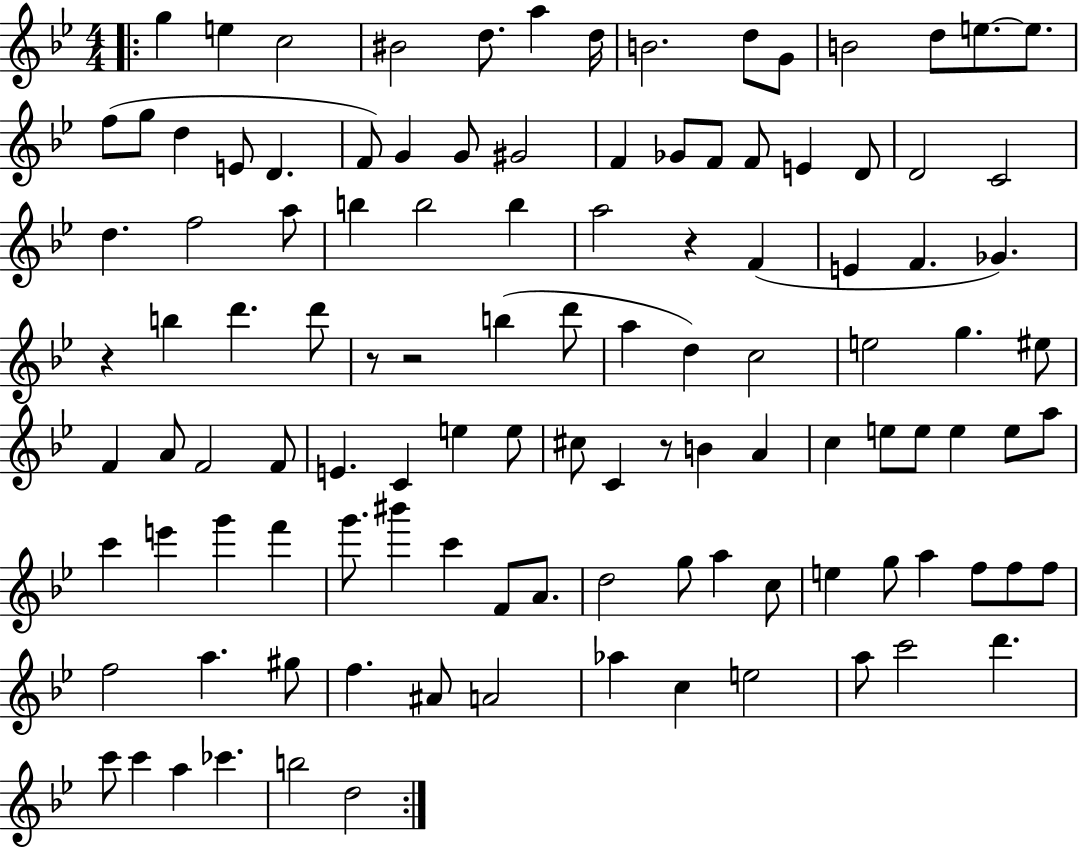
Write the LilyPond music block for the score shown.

{
  \clef treble
  \numericTimeSignature
  \time 4/4
  \key bes \major
  \repeat volta 2 { \bar ".|:" g''4 e''4 c''2 | bis'2 d''8. a''4 d''16 | b'2. d''8 g'8 | b'2 d''8 e''8.~ e''8. | \break f''8( g''8 d''4 e'8 d'4. | f'8) g'4 g'8 gis'2 | f'4 ges'8 f'8 f'8 e'4 d'8 | d'2 c'2 | \break d''4. f''2 a''8 | b''4 b''2 b''4 | a''2 r4 f'4( | e'4 f'4. ges'4.) | \break r4 b''4 d'''4. d'''8 | r8 r2 b''4( d'''8 | a''4 d''4) c''2 | e''2 g''4. eis''8 | \break f'4 a'8 f'2 f'8 | e'4. c'4 e''4 e''8 | cis''8 c'4 r8 b'4 a'4 | c''4 e''8 e''8 e''4 e''8 a''8 | \break c'''4 e'''4 g'''4 f'''4 | g'''8. bis'''4 c'''4 f'8 a'8. | d''2 g''8 a''4 c''8 | e''4 g''8 a''4 f''8 f''8 f''8 | \break f''2 a''4. gis''8 | f''4. ais'8 a'2 | aes''4 c''4 e''2 | a''8 c'''2 d'''4. | \break c'''8 c'''4 a''4 ces'''4. | b''2 d''2 | }
}